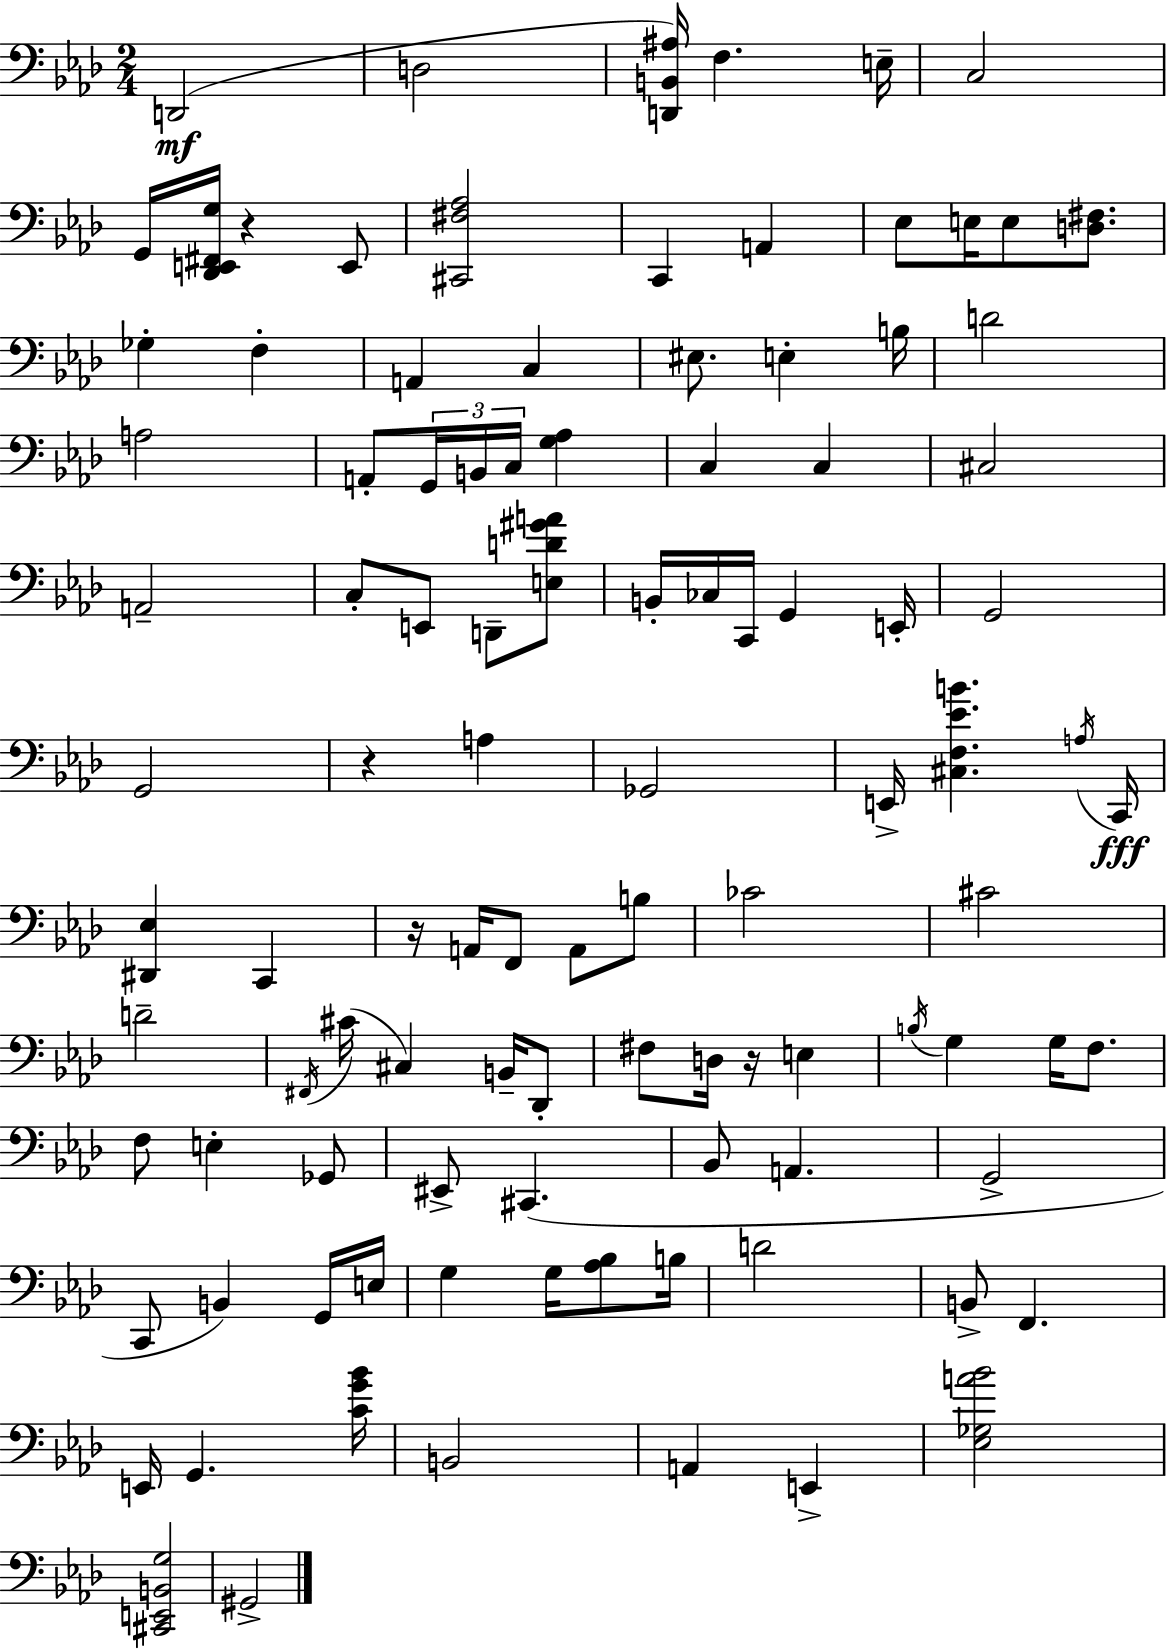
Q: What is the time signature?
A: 2/4